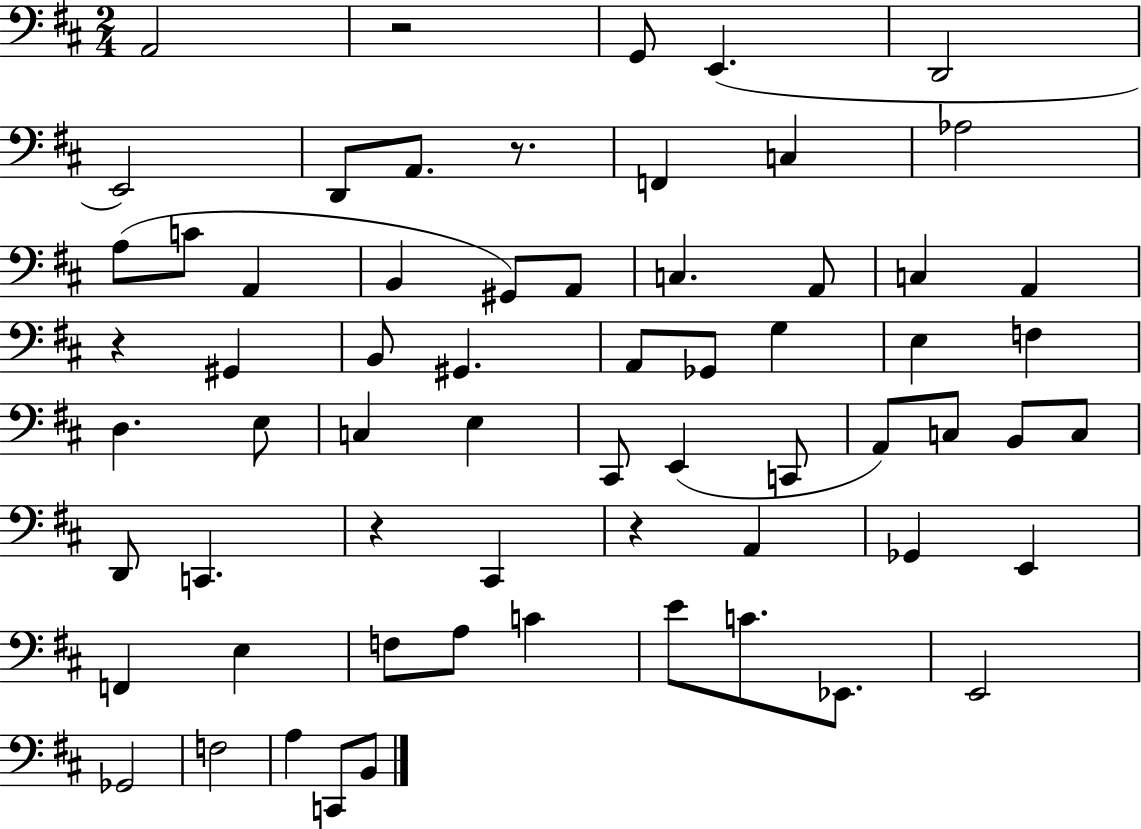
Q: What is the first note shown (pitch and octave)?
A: A2